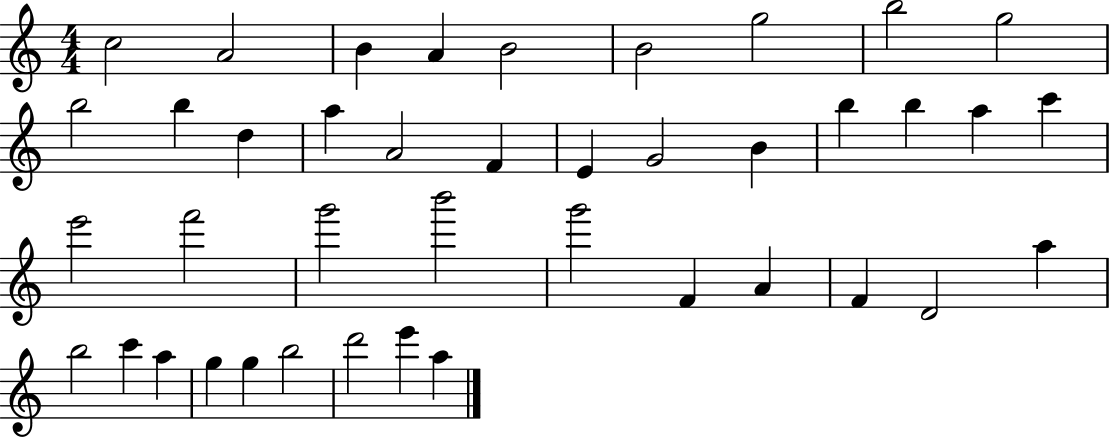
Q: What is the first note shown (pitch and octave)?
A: C5